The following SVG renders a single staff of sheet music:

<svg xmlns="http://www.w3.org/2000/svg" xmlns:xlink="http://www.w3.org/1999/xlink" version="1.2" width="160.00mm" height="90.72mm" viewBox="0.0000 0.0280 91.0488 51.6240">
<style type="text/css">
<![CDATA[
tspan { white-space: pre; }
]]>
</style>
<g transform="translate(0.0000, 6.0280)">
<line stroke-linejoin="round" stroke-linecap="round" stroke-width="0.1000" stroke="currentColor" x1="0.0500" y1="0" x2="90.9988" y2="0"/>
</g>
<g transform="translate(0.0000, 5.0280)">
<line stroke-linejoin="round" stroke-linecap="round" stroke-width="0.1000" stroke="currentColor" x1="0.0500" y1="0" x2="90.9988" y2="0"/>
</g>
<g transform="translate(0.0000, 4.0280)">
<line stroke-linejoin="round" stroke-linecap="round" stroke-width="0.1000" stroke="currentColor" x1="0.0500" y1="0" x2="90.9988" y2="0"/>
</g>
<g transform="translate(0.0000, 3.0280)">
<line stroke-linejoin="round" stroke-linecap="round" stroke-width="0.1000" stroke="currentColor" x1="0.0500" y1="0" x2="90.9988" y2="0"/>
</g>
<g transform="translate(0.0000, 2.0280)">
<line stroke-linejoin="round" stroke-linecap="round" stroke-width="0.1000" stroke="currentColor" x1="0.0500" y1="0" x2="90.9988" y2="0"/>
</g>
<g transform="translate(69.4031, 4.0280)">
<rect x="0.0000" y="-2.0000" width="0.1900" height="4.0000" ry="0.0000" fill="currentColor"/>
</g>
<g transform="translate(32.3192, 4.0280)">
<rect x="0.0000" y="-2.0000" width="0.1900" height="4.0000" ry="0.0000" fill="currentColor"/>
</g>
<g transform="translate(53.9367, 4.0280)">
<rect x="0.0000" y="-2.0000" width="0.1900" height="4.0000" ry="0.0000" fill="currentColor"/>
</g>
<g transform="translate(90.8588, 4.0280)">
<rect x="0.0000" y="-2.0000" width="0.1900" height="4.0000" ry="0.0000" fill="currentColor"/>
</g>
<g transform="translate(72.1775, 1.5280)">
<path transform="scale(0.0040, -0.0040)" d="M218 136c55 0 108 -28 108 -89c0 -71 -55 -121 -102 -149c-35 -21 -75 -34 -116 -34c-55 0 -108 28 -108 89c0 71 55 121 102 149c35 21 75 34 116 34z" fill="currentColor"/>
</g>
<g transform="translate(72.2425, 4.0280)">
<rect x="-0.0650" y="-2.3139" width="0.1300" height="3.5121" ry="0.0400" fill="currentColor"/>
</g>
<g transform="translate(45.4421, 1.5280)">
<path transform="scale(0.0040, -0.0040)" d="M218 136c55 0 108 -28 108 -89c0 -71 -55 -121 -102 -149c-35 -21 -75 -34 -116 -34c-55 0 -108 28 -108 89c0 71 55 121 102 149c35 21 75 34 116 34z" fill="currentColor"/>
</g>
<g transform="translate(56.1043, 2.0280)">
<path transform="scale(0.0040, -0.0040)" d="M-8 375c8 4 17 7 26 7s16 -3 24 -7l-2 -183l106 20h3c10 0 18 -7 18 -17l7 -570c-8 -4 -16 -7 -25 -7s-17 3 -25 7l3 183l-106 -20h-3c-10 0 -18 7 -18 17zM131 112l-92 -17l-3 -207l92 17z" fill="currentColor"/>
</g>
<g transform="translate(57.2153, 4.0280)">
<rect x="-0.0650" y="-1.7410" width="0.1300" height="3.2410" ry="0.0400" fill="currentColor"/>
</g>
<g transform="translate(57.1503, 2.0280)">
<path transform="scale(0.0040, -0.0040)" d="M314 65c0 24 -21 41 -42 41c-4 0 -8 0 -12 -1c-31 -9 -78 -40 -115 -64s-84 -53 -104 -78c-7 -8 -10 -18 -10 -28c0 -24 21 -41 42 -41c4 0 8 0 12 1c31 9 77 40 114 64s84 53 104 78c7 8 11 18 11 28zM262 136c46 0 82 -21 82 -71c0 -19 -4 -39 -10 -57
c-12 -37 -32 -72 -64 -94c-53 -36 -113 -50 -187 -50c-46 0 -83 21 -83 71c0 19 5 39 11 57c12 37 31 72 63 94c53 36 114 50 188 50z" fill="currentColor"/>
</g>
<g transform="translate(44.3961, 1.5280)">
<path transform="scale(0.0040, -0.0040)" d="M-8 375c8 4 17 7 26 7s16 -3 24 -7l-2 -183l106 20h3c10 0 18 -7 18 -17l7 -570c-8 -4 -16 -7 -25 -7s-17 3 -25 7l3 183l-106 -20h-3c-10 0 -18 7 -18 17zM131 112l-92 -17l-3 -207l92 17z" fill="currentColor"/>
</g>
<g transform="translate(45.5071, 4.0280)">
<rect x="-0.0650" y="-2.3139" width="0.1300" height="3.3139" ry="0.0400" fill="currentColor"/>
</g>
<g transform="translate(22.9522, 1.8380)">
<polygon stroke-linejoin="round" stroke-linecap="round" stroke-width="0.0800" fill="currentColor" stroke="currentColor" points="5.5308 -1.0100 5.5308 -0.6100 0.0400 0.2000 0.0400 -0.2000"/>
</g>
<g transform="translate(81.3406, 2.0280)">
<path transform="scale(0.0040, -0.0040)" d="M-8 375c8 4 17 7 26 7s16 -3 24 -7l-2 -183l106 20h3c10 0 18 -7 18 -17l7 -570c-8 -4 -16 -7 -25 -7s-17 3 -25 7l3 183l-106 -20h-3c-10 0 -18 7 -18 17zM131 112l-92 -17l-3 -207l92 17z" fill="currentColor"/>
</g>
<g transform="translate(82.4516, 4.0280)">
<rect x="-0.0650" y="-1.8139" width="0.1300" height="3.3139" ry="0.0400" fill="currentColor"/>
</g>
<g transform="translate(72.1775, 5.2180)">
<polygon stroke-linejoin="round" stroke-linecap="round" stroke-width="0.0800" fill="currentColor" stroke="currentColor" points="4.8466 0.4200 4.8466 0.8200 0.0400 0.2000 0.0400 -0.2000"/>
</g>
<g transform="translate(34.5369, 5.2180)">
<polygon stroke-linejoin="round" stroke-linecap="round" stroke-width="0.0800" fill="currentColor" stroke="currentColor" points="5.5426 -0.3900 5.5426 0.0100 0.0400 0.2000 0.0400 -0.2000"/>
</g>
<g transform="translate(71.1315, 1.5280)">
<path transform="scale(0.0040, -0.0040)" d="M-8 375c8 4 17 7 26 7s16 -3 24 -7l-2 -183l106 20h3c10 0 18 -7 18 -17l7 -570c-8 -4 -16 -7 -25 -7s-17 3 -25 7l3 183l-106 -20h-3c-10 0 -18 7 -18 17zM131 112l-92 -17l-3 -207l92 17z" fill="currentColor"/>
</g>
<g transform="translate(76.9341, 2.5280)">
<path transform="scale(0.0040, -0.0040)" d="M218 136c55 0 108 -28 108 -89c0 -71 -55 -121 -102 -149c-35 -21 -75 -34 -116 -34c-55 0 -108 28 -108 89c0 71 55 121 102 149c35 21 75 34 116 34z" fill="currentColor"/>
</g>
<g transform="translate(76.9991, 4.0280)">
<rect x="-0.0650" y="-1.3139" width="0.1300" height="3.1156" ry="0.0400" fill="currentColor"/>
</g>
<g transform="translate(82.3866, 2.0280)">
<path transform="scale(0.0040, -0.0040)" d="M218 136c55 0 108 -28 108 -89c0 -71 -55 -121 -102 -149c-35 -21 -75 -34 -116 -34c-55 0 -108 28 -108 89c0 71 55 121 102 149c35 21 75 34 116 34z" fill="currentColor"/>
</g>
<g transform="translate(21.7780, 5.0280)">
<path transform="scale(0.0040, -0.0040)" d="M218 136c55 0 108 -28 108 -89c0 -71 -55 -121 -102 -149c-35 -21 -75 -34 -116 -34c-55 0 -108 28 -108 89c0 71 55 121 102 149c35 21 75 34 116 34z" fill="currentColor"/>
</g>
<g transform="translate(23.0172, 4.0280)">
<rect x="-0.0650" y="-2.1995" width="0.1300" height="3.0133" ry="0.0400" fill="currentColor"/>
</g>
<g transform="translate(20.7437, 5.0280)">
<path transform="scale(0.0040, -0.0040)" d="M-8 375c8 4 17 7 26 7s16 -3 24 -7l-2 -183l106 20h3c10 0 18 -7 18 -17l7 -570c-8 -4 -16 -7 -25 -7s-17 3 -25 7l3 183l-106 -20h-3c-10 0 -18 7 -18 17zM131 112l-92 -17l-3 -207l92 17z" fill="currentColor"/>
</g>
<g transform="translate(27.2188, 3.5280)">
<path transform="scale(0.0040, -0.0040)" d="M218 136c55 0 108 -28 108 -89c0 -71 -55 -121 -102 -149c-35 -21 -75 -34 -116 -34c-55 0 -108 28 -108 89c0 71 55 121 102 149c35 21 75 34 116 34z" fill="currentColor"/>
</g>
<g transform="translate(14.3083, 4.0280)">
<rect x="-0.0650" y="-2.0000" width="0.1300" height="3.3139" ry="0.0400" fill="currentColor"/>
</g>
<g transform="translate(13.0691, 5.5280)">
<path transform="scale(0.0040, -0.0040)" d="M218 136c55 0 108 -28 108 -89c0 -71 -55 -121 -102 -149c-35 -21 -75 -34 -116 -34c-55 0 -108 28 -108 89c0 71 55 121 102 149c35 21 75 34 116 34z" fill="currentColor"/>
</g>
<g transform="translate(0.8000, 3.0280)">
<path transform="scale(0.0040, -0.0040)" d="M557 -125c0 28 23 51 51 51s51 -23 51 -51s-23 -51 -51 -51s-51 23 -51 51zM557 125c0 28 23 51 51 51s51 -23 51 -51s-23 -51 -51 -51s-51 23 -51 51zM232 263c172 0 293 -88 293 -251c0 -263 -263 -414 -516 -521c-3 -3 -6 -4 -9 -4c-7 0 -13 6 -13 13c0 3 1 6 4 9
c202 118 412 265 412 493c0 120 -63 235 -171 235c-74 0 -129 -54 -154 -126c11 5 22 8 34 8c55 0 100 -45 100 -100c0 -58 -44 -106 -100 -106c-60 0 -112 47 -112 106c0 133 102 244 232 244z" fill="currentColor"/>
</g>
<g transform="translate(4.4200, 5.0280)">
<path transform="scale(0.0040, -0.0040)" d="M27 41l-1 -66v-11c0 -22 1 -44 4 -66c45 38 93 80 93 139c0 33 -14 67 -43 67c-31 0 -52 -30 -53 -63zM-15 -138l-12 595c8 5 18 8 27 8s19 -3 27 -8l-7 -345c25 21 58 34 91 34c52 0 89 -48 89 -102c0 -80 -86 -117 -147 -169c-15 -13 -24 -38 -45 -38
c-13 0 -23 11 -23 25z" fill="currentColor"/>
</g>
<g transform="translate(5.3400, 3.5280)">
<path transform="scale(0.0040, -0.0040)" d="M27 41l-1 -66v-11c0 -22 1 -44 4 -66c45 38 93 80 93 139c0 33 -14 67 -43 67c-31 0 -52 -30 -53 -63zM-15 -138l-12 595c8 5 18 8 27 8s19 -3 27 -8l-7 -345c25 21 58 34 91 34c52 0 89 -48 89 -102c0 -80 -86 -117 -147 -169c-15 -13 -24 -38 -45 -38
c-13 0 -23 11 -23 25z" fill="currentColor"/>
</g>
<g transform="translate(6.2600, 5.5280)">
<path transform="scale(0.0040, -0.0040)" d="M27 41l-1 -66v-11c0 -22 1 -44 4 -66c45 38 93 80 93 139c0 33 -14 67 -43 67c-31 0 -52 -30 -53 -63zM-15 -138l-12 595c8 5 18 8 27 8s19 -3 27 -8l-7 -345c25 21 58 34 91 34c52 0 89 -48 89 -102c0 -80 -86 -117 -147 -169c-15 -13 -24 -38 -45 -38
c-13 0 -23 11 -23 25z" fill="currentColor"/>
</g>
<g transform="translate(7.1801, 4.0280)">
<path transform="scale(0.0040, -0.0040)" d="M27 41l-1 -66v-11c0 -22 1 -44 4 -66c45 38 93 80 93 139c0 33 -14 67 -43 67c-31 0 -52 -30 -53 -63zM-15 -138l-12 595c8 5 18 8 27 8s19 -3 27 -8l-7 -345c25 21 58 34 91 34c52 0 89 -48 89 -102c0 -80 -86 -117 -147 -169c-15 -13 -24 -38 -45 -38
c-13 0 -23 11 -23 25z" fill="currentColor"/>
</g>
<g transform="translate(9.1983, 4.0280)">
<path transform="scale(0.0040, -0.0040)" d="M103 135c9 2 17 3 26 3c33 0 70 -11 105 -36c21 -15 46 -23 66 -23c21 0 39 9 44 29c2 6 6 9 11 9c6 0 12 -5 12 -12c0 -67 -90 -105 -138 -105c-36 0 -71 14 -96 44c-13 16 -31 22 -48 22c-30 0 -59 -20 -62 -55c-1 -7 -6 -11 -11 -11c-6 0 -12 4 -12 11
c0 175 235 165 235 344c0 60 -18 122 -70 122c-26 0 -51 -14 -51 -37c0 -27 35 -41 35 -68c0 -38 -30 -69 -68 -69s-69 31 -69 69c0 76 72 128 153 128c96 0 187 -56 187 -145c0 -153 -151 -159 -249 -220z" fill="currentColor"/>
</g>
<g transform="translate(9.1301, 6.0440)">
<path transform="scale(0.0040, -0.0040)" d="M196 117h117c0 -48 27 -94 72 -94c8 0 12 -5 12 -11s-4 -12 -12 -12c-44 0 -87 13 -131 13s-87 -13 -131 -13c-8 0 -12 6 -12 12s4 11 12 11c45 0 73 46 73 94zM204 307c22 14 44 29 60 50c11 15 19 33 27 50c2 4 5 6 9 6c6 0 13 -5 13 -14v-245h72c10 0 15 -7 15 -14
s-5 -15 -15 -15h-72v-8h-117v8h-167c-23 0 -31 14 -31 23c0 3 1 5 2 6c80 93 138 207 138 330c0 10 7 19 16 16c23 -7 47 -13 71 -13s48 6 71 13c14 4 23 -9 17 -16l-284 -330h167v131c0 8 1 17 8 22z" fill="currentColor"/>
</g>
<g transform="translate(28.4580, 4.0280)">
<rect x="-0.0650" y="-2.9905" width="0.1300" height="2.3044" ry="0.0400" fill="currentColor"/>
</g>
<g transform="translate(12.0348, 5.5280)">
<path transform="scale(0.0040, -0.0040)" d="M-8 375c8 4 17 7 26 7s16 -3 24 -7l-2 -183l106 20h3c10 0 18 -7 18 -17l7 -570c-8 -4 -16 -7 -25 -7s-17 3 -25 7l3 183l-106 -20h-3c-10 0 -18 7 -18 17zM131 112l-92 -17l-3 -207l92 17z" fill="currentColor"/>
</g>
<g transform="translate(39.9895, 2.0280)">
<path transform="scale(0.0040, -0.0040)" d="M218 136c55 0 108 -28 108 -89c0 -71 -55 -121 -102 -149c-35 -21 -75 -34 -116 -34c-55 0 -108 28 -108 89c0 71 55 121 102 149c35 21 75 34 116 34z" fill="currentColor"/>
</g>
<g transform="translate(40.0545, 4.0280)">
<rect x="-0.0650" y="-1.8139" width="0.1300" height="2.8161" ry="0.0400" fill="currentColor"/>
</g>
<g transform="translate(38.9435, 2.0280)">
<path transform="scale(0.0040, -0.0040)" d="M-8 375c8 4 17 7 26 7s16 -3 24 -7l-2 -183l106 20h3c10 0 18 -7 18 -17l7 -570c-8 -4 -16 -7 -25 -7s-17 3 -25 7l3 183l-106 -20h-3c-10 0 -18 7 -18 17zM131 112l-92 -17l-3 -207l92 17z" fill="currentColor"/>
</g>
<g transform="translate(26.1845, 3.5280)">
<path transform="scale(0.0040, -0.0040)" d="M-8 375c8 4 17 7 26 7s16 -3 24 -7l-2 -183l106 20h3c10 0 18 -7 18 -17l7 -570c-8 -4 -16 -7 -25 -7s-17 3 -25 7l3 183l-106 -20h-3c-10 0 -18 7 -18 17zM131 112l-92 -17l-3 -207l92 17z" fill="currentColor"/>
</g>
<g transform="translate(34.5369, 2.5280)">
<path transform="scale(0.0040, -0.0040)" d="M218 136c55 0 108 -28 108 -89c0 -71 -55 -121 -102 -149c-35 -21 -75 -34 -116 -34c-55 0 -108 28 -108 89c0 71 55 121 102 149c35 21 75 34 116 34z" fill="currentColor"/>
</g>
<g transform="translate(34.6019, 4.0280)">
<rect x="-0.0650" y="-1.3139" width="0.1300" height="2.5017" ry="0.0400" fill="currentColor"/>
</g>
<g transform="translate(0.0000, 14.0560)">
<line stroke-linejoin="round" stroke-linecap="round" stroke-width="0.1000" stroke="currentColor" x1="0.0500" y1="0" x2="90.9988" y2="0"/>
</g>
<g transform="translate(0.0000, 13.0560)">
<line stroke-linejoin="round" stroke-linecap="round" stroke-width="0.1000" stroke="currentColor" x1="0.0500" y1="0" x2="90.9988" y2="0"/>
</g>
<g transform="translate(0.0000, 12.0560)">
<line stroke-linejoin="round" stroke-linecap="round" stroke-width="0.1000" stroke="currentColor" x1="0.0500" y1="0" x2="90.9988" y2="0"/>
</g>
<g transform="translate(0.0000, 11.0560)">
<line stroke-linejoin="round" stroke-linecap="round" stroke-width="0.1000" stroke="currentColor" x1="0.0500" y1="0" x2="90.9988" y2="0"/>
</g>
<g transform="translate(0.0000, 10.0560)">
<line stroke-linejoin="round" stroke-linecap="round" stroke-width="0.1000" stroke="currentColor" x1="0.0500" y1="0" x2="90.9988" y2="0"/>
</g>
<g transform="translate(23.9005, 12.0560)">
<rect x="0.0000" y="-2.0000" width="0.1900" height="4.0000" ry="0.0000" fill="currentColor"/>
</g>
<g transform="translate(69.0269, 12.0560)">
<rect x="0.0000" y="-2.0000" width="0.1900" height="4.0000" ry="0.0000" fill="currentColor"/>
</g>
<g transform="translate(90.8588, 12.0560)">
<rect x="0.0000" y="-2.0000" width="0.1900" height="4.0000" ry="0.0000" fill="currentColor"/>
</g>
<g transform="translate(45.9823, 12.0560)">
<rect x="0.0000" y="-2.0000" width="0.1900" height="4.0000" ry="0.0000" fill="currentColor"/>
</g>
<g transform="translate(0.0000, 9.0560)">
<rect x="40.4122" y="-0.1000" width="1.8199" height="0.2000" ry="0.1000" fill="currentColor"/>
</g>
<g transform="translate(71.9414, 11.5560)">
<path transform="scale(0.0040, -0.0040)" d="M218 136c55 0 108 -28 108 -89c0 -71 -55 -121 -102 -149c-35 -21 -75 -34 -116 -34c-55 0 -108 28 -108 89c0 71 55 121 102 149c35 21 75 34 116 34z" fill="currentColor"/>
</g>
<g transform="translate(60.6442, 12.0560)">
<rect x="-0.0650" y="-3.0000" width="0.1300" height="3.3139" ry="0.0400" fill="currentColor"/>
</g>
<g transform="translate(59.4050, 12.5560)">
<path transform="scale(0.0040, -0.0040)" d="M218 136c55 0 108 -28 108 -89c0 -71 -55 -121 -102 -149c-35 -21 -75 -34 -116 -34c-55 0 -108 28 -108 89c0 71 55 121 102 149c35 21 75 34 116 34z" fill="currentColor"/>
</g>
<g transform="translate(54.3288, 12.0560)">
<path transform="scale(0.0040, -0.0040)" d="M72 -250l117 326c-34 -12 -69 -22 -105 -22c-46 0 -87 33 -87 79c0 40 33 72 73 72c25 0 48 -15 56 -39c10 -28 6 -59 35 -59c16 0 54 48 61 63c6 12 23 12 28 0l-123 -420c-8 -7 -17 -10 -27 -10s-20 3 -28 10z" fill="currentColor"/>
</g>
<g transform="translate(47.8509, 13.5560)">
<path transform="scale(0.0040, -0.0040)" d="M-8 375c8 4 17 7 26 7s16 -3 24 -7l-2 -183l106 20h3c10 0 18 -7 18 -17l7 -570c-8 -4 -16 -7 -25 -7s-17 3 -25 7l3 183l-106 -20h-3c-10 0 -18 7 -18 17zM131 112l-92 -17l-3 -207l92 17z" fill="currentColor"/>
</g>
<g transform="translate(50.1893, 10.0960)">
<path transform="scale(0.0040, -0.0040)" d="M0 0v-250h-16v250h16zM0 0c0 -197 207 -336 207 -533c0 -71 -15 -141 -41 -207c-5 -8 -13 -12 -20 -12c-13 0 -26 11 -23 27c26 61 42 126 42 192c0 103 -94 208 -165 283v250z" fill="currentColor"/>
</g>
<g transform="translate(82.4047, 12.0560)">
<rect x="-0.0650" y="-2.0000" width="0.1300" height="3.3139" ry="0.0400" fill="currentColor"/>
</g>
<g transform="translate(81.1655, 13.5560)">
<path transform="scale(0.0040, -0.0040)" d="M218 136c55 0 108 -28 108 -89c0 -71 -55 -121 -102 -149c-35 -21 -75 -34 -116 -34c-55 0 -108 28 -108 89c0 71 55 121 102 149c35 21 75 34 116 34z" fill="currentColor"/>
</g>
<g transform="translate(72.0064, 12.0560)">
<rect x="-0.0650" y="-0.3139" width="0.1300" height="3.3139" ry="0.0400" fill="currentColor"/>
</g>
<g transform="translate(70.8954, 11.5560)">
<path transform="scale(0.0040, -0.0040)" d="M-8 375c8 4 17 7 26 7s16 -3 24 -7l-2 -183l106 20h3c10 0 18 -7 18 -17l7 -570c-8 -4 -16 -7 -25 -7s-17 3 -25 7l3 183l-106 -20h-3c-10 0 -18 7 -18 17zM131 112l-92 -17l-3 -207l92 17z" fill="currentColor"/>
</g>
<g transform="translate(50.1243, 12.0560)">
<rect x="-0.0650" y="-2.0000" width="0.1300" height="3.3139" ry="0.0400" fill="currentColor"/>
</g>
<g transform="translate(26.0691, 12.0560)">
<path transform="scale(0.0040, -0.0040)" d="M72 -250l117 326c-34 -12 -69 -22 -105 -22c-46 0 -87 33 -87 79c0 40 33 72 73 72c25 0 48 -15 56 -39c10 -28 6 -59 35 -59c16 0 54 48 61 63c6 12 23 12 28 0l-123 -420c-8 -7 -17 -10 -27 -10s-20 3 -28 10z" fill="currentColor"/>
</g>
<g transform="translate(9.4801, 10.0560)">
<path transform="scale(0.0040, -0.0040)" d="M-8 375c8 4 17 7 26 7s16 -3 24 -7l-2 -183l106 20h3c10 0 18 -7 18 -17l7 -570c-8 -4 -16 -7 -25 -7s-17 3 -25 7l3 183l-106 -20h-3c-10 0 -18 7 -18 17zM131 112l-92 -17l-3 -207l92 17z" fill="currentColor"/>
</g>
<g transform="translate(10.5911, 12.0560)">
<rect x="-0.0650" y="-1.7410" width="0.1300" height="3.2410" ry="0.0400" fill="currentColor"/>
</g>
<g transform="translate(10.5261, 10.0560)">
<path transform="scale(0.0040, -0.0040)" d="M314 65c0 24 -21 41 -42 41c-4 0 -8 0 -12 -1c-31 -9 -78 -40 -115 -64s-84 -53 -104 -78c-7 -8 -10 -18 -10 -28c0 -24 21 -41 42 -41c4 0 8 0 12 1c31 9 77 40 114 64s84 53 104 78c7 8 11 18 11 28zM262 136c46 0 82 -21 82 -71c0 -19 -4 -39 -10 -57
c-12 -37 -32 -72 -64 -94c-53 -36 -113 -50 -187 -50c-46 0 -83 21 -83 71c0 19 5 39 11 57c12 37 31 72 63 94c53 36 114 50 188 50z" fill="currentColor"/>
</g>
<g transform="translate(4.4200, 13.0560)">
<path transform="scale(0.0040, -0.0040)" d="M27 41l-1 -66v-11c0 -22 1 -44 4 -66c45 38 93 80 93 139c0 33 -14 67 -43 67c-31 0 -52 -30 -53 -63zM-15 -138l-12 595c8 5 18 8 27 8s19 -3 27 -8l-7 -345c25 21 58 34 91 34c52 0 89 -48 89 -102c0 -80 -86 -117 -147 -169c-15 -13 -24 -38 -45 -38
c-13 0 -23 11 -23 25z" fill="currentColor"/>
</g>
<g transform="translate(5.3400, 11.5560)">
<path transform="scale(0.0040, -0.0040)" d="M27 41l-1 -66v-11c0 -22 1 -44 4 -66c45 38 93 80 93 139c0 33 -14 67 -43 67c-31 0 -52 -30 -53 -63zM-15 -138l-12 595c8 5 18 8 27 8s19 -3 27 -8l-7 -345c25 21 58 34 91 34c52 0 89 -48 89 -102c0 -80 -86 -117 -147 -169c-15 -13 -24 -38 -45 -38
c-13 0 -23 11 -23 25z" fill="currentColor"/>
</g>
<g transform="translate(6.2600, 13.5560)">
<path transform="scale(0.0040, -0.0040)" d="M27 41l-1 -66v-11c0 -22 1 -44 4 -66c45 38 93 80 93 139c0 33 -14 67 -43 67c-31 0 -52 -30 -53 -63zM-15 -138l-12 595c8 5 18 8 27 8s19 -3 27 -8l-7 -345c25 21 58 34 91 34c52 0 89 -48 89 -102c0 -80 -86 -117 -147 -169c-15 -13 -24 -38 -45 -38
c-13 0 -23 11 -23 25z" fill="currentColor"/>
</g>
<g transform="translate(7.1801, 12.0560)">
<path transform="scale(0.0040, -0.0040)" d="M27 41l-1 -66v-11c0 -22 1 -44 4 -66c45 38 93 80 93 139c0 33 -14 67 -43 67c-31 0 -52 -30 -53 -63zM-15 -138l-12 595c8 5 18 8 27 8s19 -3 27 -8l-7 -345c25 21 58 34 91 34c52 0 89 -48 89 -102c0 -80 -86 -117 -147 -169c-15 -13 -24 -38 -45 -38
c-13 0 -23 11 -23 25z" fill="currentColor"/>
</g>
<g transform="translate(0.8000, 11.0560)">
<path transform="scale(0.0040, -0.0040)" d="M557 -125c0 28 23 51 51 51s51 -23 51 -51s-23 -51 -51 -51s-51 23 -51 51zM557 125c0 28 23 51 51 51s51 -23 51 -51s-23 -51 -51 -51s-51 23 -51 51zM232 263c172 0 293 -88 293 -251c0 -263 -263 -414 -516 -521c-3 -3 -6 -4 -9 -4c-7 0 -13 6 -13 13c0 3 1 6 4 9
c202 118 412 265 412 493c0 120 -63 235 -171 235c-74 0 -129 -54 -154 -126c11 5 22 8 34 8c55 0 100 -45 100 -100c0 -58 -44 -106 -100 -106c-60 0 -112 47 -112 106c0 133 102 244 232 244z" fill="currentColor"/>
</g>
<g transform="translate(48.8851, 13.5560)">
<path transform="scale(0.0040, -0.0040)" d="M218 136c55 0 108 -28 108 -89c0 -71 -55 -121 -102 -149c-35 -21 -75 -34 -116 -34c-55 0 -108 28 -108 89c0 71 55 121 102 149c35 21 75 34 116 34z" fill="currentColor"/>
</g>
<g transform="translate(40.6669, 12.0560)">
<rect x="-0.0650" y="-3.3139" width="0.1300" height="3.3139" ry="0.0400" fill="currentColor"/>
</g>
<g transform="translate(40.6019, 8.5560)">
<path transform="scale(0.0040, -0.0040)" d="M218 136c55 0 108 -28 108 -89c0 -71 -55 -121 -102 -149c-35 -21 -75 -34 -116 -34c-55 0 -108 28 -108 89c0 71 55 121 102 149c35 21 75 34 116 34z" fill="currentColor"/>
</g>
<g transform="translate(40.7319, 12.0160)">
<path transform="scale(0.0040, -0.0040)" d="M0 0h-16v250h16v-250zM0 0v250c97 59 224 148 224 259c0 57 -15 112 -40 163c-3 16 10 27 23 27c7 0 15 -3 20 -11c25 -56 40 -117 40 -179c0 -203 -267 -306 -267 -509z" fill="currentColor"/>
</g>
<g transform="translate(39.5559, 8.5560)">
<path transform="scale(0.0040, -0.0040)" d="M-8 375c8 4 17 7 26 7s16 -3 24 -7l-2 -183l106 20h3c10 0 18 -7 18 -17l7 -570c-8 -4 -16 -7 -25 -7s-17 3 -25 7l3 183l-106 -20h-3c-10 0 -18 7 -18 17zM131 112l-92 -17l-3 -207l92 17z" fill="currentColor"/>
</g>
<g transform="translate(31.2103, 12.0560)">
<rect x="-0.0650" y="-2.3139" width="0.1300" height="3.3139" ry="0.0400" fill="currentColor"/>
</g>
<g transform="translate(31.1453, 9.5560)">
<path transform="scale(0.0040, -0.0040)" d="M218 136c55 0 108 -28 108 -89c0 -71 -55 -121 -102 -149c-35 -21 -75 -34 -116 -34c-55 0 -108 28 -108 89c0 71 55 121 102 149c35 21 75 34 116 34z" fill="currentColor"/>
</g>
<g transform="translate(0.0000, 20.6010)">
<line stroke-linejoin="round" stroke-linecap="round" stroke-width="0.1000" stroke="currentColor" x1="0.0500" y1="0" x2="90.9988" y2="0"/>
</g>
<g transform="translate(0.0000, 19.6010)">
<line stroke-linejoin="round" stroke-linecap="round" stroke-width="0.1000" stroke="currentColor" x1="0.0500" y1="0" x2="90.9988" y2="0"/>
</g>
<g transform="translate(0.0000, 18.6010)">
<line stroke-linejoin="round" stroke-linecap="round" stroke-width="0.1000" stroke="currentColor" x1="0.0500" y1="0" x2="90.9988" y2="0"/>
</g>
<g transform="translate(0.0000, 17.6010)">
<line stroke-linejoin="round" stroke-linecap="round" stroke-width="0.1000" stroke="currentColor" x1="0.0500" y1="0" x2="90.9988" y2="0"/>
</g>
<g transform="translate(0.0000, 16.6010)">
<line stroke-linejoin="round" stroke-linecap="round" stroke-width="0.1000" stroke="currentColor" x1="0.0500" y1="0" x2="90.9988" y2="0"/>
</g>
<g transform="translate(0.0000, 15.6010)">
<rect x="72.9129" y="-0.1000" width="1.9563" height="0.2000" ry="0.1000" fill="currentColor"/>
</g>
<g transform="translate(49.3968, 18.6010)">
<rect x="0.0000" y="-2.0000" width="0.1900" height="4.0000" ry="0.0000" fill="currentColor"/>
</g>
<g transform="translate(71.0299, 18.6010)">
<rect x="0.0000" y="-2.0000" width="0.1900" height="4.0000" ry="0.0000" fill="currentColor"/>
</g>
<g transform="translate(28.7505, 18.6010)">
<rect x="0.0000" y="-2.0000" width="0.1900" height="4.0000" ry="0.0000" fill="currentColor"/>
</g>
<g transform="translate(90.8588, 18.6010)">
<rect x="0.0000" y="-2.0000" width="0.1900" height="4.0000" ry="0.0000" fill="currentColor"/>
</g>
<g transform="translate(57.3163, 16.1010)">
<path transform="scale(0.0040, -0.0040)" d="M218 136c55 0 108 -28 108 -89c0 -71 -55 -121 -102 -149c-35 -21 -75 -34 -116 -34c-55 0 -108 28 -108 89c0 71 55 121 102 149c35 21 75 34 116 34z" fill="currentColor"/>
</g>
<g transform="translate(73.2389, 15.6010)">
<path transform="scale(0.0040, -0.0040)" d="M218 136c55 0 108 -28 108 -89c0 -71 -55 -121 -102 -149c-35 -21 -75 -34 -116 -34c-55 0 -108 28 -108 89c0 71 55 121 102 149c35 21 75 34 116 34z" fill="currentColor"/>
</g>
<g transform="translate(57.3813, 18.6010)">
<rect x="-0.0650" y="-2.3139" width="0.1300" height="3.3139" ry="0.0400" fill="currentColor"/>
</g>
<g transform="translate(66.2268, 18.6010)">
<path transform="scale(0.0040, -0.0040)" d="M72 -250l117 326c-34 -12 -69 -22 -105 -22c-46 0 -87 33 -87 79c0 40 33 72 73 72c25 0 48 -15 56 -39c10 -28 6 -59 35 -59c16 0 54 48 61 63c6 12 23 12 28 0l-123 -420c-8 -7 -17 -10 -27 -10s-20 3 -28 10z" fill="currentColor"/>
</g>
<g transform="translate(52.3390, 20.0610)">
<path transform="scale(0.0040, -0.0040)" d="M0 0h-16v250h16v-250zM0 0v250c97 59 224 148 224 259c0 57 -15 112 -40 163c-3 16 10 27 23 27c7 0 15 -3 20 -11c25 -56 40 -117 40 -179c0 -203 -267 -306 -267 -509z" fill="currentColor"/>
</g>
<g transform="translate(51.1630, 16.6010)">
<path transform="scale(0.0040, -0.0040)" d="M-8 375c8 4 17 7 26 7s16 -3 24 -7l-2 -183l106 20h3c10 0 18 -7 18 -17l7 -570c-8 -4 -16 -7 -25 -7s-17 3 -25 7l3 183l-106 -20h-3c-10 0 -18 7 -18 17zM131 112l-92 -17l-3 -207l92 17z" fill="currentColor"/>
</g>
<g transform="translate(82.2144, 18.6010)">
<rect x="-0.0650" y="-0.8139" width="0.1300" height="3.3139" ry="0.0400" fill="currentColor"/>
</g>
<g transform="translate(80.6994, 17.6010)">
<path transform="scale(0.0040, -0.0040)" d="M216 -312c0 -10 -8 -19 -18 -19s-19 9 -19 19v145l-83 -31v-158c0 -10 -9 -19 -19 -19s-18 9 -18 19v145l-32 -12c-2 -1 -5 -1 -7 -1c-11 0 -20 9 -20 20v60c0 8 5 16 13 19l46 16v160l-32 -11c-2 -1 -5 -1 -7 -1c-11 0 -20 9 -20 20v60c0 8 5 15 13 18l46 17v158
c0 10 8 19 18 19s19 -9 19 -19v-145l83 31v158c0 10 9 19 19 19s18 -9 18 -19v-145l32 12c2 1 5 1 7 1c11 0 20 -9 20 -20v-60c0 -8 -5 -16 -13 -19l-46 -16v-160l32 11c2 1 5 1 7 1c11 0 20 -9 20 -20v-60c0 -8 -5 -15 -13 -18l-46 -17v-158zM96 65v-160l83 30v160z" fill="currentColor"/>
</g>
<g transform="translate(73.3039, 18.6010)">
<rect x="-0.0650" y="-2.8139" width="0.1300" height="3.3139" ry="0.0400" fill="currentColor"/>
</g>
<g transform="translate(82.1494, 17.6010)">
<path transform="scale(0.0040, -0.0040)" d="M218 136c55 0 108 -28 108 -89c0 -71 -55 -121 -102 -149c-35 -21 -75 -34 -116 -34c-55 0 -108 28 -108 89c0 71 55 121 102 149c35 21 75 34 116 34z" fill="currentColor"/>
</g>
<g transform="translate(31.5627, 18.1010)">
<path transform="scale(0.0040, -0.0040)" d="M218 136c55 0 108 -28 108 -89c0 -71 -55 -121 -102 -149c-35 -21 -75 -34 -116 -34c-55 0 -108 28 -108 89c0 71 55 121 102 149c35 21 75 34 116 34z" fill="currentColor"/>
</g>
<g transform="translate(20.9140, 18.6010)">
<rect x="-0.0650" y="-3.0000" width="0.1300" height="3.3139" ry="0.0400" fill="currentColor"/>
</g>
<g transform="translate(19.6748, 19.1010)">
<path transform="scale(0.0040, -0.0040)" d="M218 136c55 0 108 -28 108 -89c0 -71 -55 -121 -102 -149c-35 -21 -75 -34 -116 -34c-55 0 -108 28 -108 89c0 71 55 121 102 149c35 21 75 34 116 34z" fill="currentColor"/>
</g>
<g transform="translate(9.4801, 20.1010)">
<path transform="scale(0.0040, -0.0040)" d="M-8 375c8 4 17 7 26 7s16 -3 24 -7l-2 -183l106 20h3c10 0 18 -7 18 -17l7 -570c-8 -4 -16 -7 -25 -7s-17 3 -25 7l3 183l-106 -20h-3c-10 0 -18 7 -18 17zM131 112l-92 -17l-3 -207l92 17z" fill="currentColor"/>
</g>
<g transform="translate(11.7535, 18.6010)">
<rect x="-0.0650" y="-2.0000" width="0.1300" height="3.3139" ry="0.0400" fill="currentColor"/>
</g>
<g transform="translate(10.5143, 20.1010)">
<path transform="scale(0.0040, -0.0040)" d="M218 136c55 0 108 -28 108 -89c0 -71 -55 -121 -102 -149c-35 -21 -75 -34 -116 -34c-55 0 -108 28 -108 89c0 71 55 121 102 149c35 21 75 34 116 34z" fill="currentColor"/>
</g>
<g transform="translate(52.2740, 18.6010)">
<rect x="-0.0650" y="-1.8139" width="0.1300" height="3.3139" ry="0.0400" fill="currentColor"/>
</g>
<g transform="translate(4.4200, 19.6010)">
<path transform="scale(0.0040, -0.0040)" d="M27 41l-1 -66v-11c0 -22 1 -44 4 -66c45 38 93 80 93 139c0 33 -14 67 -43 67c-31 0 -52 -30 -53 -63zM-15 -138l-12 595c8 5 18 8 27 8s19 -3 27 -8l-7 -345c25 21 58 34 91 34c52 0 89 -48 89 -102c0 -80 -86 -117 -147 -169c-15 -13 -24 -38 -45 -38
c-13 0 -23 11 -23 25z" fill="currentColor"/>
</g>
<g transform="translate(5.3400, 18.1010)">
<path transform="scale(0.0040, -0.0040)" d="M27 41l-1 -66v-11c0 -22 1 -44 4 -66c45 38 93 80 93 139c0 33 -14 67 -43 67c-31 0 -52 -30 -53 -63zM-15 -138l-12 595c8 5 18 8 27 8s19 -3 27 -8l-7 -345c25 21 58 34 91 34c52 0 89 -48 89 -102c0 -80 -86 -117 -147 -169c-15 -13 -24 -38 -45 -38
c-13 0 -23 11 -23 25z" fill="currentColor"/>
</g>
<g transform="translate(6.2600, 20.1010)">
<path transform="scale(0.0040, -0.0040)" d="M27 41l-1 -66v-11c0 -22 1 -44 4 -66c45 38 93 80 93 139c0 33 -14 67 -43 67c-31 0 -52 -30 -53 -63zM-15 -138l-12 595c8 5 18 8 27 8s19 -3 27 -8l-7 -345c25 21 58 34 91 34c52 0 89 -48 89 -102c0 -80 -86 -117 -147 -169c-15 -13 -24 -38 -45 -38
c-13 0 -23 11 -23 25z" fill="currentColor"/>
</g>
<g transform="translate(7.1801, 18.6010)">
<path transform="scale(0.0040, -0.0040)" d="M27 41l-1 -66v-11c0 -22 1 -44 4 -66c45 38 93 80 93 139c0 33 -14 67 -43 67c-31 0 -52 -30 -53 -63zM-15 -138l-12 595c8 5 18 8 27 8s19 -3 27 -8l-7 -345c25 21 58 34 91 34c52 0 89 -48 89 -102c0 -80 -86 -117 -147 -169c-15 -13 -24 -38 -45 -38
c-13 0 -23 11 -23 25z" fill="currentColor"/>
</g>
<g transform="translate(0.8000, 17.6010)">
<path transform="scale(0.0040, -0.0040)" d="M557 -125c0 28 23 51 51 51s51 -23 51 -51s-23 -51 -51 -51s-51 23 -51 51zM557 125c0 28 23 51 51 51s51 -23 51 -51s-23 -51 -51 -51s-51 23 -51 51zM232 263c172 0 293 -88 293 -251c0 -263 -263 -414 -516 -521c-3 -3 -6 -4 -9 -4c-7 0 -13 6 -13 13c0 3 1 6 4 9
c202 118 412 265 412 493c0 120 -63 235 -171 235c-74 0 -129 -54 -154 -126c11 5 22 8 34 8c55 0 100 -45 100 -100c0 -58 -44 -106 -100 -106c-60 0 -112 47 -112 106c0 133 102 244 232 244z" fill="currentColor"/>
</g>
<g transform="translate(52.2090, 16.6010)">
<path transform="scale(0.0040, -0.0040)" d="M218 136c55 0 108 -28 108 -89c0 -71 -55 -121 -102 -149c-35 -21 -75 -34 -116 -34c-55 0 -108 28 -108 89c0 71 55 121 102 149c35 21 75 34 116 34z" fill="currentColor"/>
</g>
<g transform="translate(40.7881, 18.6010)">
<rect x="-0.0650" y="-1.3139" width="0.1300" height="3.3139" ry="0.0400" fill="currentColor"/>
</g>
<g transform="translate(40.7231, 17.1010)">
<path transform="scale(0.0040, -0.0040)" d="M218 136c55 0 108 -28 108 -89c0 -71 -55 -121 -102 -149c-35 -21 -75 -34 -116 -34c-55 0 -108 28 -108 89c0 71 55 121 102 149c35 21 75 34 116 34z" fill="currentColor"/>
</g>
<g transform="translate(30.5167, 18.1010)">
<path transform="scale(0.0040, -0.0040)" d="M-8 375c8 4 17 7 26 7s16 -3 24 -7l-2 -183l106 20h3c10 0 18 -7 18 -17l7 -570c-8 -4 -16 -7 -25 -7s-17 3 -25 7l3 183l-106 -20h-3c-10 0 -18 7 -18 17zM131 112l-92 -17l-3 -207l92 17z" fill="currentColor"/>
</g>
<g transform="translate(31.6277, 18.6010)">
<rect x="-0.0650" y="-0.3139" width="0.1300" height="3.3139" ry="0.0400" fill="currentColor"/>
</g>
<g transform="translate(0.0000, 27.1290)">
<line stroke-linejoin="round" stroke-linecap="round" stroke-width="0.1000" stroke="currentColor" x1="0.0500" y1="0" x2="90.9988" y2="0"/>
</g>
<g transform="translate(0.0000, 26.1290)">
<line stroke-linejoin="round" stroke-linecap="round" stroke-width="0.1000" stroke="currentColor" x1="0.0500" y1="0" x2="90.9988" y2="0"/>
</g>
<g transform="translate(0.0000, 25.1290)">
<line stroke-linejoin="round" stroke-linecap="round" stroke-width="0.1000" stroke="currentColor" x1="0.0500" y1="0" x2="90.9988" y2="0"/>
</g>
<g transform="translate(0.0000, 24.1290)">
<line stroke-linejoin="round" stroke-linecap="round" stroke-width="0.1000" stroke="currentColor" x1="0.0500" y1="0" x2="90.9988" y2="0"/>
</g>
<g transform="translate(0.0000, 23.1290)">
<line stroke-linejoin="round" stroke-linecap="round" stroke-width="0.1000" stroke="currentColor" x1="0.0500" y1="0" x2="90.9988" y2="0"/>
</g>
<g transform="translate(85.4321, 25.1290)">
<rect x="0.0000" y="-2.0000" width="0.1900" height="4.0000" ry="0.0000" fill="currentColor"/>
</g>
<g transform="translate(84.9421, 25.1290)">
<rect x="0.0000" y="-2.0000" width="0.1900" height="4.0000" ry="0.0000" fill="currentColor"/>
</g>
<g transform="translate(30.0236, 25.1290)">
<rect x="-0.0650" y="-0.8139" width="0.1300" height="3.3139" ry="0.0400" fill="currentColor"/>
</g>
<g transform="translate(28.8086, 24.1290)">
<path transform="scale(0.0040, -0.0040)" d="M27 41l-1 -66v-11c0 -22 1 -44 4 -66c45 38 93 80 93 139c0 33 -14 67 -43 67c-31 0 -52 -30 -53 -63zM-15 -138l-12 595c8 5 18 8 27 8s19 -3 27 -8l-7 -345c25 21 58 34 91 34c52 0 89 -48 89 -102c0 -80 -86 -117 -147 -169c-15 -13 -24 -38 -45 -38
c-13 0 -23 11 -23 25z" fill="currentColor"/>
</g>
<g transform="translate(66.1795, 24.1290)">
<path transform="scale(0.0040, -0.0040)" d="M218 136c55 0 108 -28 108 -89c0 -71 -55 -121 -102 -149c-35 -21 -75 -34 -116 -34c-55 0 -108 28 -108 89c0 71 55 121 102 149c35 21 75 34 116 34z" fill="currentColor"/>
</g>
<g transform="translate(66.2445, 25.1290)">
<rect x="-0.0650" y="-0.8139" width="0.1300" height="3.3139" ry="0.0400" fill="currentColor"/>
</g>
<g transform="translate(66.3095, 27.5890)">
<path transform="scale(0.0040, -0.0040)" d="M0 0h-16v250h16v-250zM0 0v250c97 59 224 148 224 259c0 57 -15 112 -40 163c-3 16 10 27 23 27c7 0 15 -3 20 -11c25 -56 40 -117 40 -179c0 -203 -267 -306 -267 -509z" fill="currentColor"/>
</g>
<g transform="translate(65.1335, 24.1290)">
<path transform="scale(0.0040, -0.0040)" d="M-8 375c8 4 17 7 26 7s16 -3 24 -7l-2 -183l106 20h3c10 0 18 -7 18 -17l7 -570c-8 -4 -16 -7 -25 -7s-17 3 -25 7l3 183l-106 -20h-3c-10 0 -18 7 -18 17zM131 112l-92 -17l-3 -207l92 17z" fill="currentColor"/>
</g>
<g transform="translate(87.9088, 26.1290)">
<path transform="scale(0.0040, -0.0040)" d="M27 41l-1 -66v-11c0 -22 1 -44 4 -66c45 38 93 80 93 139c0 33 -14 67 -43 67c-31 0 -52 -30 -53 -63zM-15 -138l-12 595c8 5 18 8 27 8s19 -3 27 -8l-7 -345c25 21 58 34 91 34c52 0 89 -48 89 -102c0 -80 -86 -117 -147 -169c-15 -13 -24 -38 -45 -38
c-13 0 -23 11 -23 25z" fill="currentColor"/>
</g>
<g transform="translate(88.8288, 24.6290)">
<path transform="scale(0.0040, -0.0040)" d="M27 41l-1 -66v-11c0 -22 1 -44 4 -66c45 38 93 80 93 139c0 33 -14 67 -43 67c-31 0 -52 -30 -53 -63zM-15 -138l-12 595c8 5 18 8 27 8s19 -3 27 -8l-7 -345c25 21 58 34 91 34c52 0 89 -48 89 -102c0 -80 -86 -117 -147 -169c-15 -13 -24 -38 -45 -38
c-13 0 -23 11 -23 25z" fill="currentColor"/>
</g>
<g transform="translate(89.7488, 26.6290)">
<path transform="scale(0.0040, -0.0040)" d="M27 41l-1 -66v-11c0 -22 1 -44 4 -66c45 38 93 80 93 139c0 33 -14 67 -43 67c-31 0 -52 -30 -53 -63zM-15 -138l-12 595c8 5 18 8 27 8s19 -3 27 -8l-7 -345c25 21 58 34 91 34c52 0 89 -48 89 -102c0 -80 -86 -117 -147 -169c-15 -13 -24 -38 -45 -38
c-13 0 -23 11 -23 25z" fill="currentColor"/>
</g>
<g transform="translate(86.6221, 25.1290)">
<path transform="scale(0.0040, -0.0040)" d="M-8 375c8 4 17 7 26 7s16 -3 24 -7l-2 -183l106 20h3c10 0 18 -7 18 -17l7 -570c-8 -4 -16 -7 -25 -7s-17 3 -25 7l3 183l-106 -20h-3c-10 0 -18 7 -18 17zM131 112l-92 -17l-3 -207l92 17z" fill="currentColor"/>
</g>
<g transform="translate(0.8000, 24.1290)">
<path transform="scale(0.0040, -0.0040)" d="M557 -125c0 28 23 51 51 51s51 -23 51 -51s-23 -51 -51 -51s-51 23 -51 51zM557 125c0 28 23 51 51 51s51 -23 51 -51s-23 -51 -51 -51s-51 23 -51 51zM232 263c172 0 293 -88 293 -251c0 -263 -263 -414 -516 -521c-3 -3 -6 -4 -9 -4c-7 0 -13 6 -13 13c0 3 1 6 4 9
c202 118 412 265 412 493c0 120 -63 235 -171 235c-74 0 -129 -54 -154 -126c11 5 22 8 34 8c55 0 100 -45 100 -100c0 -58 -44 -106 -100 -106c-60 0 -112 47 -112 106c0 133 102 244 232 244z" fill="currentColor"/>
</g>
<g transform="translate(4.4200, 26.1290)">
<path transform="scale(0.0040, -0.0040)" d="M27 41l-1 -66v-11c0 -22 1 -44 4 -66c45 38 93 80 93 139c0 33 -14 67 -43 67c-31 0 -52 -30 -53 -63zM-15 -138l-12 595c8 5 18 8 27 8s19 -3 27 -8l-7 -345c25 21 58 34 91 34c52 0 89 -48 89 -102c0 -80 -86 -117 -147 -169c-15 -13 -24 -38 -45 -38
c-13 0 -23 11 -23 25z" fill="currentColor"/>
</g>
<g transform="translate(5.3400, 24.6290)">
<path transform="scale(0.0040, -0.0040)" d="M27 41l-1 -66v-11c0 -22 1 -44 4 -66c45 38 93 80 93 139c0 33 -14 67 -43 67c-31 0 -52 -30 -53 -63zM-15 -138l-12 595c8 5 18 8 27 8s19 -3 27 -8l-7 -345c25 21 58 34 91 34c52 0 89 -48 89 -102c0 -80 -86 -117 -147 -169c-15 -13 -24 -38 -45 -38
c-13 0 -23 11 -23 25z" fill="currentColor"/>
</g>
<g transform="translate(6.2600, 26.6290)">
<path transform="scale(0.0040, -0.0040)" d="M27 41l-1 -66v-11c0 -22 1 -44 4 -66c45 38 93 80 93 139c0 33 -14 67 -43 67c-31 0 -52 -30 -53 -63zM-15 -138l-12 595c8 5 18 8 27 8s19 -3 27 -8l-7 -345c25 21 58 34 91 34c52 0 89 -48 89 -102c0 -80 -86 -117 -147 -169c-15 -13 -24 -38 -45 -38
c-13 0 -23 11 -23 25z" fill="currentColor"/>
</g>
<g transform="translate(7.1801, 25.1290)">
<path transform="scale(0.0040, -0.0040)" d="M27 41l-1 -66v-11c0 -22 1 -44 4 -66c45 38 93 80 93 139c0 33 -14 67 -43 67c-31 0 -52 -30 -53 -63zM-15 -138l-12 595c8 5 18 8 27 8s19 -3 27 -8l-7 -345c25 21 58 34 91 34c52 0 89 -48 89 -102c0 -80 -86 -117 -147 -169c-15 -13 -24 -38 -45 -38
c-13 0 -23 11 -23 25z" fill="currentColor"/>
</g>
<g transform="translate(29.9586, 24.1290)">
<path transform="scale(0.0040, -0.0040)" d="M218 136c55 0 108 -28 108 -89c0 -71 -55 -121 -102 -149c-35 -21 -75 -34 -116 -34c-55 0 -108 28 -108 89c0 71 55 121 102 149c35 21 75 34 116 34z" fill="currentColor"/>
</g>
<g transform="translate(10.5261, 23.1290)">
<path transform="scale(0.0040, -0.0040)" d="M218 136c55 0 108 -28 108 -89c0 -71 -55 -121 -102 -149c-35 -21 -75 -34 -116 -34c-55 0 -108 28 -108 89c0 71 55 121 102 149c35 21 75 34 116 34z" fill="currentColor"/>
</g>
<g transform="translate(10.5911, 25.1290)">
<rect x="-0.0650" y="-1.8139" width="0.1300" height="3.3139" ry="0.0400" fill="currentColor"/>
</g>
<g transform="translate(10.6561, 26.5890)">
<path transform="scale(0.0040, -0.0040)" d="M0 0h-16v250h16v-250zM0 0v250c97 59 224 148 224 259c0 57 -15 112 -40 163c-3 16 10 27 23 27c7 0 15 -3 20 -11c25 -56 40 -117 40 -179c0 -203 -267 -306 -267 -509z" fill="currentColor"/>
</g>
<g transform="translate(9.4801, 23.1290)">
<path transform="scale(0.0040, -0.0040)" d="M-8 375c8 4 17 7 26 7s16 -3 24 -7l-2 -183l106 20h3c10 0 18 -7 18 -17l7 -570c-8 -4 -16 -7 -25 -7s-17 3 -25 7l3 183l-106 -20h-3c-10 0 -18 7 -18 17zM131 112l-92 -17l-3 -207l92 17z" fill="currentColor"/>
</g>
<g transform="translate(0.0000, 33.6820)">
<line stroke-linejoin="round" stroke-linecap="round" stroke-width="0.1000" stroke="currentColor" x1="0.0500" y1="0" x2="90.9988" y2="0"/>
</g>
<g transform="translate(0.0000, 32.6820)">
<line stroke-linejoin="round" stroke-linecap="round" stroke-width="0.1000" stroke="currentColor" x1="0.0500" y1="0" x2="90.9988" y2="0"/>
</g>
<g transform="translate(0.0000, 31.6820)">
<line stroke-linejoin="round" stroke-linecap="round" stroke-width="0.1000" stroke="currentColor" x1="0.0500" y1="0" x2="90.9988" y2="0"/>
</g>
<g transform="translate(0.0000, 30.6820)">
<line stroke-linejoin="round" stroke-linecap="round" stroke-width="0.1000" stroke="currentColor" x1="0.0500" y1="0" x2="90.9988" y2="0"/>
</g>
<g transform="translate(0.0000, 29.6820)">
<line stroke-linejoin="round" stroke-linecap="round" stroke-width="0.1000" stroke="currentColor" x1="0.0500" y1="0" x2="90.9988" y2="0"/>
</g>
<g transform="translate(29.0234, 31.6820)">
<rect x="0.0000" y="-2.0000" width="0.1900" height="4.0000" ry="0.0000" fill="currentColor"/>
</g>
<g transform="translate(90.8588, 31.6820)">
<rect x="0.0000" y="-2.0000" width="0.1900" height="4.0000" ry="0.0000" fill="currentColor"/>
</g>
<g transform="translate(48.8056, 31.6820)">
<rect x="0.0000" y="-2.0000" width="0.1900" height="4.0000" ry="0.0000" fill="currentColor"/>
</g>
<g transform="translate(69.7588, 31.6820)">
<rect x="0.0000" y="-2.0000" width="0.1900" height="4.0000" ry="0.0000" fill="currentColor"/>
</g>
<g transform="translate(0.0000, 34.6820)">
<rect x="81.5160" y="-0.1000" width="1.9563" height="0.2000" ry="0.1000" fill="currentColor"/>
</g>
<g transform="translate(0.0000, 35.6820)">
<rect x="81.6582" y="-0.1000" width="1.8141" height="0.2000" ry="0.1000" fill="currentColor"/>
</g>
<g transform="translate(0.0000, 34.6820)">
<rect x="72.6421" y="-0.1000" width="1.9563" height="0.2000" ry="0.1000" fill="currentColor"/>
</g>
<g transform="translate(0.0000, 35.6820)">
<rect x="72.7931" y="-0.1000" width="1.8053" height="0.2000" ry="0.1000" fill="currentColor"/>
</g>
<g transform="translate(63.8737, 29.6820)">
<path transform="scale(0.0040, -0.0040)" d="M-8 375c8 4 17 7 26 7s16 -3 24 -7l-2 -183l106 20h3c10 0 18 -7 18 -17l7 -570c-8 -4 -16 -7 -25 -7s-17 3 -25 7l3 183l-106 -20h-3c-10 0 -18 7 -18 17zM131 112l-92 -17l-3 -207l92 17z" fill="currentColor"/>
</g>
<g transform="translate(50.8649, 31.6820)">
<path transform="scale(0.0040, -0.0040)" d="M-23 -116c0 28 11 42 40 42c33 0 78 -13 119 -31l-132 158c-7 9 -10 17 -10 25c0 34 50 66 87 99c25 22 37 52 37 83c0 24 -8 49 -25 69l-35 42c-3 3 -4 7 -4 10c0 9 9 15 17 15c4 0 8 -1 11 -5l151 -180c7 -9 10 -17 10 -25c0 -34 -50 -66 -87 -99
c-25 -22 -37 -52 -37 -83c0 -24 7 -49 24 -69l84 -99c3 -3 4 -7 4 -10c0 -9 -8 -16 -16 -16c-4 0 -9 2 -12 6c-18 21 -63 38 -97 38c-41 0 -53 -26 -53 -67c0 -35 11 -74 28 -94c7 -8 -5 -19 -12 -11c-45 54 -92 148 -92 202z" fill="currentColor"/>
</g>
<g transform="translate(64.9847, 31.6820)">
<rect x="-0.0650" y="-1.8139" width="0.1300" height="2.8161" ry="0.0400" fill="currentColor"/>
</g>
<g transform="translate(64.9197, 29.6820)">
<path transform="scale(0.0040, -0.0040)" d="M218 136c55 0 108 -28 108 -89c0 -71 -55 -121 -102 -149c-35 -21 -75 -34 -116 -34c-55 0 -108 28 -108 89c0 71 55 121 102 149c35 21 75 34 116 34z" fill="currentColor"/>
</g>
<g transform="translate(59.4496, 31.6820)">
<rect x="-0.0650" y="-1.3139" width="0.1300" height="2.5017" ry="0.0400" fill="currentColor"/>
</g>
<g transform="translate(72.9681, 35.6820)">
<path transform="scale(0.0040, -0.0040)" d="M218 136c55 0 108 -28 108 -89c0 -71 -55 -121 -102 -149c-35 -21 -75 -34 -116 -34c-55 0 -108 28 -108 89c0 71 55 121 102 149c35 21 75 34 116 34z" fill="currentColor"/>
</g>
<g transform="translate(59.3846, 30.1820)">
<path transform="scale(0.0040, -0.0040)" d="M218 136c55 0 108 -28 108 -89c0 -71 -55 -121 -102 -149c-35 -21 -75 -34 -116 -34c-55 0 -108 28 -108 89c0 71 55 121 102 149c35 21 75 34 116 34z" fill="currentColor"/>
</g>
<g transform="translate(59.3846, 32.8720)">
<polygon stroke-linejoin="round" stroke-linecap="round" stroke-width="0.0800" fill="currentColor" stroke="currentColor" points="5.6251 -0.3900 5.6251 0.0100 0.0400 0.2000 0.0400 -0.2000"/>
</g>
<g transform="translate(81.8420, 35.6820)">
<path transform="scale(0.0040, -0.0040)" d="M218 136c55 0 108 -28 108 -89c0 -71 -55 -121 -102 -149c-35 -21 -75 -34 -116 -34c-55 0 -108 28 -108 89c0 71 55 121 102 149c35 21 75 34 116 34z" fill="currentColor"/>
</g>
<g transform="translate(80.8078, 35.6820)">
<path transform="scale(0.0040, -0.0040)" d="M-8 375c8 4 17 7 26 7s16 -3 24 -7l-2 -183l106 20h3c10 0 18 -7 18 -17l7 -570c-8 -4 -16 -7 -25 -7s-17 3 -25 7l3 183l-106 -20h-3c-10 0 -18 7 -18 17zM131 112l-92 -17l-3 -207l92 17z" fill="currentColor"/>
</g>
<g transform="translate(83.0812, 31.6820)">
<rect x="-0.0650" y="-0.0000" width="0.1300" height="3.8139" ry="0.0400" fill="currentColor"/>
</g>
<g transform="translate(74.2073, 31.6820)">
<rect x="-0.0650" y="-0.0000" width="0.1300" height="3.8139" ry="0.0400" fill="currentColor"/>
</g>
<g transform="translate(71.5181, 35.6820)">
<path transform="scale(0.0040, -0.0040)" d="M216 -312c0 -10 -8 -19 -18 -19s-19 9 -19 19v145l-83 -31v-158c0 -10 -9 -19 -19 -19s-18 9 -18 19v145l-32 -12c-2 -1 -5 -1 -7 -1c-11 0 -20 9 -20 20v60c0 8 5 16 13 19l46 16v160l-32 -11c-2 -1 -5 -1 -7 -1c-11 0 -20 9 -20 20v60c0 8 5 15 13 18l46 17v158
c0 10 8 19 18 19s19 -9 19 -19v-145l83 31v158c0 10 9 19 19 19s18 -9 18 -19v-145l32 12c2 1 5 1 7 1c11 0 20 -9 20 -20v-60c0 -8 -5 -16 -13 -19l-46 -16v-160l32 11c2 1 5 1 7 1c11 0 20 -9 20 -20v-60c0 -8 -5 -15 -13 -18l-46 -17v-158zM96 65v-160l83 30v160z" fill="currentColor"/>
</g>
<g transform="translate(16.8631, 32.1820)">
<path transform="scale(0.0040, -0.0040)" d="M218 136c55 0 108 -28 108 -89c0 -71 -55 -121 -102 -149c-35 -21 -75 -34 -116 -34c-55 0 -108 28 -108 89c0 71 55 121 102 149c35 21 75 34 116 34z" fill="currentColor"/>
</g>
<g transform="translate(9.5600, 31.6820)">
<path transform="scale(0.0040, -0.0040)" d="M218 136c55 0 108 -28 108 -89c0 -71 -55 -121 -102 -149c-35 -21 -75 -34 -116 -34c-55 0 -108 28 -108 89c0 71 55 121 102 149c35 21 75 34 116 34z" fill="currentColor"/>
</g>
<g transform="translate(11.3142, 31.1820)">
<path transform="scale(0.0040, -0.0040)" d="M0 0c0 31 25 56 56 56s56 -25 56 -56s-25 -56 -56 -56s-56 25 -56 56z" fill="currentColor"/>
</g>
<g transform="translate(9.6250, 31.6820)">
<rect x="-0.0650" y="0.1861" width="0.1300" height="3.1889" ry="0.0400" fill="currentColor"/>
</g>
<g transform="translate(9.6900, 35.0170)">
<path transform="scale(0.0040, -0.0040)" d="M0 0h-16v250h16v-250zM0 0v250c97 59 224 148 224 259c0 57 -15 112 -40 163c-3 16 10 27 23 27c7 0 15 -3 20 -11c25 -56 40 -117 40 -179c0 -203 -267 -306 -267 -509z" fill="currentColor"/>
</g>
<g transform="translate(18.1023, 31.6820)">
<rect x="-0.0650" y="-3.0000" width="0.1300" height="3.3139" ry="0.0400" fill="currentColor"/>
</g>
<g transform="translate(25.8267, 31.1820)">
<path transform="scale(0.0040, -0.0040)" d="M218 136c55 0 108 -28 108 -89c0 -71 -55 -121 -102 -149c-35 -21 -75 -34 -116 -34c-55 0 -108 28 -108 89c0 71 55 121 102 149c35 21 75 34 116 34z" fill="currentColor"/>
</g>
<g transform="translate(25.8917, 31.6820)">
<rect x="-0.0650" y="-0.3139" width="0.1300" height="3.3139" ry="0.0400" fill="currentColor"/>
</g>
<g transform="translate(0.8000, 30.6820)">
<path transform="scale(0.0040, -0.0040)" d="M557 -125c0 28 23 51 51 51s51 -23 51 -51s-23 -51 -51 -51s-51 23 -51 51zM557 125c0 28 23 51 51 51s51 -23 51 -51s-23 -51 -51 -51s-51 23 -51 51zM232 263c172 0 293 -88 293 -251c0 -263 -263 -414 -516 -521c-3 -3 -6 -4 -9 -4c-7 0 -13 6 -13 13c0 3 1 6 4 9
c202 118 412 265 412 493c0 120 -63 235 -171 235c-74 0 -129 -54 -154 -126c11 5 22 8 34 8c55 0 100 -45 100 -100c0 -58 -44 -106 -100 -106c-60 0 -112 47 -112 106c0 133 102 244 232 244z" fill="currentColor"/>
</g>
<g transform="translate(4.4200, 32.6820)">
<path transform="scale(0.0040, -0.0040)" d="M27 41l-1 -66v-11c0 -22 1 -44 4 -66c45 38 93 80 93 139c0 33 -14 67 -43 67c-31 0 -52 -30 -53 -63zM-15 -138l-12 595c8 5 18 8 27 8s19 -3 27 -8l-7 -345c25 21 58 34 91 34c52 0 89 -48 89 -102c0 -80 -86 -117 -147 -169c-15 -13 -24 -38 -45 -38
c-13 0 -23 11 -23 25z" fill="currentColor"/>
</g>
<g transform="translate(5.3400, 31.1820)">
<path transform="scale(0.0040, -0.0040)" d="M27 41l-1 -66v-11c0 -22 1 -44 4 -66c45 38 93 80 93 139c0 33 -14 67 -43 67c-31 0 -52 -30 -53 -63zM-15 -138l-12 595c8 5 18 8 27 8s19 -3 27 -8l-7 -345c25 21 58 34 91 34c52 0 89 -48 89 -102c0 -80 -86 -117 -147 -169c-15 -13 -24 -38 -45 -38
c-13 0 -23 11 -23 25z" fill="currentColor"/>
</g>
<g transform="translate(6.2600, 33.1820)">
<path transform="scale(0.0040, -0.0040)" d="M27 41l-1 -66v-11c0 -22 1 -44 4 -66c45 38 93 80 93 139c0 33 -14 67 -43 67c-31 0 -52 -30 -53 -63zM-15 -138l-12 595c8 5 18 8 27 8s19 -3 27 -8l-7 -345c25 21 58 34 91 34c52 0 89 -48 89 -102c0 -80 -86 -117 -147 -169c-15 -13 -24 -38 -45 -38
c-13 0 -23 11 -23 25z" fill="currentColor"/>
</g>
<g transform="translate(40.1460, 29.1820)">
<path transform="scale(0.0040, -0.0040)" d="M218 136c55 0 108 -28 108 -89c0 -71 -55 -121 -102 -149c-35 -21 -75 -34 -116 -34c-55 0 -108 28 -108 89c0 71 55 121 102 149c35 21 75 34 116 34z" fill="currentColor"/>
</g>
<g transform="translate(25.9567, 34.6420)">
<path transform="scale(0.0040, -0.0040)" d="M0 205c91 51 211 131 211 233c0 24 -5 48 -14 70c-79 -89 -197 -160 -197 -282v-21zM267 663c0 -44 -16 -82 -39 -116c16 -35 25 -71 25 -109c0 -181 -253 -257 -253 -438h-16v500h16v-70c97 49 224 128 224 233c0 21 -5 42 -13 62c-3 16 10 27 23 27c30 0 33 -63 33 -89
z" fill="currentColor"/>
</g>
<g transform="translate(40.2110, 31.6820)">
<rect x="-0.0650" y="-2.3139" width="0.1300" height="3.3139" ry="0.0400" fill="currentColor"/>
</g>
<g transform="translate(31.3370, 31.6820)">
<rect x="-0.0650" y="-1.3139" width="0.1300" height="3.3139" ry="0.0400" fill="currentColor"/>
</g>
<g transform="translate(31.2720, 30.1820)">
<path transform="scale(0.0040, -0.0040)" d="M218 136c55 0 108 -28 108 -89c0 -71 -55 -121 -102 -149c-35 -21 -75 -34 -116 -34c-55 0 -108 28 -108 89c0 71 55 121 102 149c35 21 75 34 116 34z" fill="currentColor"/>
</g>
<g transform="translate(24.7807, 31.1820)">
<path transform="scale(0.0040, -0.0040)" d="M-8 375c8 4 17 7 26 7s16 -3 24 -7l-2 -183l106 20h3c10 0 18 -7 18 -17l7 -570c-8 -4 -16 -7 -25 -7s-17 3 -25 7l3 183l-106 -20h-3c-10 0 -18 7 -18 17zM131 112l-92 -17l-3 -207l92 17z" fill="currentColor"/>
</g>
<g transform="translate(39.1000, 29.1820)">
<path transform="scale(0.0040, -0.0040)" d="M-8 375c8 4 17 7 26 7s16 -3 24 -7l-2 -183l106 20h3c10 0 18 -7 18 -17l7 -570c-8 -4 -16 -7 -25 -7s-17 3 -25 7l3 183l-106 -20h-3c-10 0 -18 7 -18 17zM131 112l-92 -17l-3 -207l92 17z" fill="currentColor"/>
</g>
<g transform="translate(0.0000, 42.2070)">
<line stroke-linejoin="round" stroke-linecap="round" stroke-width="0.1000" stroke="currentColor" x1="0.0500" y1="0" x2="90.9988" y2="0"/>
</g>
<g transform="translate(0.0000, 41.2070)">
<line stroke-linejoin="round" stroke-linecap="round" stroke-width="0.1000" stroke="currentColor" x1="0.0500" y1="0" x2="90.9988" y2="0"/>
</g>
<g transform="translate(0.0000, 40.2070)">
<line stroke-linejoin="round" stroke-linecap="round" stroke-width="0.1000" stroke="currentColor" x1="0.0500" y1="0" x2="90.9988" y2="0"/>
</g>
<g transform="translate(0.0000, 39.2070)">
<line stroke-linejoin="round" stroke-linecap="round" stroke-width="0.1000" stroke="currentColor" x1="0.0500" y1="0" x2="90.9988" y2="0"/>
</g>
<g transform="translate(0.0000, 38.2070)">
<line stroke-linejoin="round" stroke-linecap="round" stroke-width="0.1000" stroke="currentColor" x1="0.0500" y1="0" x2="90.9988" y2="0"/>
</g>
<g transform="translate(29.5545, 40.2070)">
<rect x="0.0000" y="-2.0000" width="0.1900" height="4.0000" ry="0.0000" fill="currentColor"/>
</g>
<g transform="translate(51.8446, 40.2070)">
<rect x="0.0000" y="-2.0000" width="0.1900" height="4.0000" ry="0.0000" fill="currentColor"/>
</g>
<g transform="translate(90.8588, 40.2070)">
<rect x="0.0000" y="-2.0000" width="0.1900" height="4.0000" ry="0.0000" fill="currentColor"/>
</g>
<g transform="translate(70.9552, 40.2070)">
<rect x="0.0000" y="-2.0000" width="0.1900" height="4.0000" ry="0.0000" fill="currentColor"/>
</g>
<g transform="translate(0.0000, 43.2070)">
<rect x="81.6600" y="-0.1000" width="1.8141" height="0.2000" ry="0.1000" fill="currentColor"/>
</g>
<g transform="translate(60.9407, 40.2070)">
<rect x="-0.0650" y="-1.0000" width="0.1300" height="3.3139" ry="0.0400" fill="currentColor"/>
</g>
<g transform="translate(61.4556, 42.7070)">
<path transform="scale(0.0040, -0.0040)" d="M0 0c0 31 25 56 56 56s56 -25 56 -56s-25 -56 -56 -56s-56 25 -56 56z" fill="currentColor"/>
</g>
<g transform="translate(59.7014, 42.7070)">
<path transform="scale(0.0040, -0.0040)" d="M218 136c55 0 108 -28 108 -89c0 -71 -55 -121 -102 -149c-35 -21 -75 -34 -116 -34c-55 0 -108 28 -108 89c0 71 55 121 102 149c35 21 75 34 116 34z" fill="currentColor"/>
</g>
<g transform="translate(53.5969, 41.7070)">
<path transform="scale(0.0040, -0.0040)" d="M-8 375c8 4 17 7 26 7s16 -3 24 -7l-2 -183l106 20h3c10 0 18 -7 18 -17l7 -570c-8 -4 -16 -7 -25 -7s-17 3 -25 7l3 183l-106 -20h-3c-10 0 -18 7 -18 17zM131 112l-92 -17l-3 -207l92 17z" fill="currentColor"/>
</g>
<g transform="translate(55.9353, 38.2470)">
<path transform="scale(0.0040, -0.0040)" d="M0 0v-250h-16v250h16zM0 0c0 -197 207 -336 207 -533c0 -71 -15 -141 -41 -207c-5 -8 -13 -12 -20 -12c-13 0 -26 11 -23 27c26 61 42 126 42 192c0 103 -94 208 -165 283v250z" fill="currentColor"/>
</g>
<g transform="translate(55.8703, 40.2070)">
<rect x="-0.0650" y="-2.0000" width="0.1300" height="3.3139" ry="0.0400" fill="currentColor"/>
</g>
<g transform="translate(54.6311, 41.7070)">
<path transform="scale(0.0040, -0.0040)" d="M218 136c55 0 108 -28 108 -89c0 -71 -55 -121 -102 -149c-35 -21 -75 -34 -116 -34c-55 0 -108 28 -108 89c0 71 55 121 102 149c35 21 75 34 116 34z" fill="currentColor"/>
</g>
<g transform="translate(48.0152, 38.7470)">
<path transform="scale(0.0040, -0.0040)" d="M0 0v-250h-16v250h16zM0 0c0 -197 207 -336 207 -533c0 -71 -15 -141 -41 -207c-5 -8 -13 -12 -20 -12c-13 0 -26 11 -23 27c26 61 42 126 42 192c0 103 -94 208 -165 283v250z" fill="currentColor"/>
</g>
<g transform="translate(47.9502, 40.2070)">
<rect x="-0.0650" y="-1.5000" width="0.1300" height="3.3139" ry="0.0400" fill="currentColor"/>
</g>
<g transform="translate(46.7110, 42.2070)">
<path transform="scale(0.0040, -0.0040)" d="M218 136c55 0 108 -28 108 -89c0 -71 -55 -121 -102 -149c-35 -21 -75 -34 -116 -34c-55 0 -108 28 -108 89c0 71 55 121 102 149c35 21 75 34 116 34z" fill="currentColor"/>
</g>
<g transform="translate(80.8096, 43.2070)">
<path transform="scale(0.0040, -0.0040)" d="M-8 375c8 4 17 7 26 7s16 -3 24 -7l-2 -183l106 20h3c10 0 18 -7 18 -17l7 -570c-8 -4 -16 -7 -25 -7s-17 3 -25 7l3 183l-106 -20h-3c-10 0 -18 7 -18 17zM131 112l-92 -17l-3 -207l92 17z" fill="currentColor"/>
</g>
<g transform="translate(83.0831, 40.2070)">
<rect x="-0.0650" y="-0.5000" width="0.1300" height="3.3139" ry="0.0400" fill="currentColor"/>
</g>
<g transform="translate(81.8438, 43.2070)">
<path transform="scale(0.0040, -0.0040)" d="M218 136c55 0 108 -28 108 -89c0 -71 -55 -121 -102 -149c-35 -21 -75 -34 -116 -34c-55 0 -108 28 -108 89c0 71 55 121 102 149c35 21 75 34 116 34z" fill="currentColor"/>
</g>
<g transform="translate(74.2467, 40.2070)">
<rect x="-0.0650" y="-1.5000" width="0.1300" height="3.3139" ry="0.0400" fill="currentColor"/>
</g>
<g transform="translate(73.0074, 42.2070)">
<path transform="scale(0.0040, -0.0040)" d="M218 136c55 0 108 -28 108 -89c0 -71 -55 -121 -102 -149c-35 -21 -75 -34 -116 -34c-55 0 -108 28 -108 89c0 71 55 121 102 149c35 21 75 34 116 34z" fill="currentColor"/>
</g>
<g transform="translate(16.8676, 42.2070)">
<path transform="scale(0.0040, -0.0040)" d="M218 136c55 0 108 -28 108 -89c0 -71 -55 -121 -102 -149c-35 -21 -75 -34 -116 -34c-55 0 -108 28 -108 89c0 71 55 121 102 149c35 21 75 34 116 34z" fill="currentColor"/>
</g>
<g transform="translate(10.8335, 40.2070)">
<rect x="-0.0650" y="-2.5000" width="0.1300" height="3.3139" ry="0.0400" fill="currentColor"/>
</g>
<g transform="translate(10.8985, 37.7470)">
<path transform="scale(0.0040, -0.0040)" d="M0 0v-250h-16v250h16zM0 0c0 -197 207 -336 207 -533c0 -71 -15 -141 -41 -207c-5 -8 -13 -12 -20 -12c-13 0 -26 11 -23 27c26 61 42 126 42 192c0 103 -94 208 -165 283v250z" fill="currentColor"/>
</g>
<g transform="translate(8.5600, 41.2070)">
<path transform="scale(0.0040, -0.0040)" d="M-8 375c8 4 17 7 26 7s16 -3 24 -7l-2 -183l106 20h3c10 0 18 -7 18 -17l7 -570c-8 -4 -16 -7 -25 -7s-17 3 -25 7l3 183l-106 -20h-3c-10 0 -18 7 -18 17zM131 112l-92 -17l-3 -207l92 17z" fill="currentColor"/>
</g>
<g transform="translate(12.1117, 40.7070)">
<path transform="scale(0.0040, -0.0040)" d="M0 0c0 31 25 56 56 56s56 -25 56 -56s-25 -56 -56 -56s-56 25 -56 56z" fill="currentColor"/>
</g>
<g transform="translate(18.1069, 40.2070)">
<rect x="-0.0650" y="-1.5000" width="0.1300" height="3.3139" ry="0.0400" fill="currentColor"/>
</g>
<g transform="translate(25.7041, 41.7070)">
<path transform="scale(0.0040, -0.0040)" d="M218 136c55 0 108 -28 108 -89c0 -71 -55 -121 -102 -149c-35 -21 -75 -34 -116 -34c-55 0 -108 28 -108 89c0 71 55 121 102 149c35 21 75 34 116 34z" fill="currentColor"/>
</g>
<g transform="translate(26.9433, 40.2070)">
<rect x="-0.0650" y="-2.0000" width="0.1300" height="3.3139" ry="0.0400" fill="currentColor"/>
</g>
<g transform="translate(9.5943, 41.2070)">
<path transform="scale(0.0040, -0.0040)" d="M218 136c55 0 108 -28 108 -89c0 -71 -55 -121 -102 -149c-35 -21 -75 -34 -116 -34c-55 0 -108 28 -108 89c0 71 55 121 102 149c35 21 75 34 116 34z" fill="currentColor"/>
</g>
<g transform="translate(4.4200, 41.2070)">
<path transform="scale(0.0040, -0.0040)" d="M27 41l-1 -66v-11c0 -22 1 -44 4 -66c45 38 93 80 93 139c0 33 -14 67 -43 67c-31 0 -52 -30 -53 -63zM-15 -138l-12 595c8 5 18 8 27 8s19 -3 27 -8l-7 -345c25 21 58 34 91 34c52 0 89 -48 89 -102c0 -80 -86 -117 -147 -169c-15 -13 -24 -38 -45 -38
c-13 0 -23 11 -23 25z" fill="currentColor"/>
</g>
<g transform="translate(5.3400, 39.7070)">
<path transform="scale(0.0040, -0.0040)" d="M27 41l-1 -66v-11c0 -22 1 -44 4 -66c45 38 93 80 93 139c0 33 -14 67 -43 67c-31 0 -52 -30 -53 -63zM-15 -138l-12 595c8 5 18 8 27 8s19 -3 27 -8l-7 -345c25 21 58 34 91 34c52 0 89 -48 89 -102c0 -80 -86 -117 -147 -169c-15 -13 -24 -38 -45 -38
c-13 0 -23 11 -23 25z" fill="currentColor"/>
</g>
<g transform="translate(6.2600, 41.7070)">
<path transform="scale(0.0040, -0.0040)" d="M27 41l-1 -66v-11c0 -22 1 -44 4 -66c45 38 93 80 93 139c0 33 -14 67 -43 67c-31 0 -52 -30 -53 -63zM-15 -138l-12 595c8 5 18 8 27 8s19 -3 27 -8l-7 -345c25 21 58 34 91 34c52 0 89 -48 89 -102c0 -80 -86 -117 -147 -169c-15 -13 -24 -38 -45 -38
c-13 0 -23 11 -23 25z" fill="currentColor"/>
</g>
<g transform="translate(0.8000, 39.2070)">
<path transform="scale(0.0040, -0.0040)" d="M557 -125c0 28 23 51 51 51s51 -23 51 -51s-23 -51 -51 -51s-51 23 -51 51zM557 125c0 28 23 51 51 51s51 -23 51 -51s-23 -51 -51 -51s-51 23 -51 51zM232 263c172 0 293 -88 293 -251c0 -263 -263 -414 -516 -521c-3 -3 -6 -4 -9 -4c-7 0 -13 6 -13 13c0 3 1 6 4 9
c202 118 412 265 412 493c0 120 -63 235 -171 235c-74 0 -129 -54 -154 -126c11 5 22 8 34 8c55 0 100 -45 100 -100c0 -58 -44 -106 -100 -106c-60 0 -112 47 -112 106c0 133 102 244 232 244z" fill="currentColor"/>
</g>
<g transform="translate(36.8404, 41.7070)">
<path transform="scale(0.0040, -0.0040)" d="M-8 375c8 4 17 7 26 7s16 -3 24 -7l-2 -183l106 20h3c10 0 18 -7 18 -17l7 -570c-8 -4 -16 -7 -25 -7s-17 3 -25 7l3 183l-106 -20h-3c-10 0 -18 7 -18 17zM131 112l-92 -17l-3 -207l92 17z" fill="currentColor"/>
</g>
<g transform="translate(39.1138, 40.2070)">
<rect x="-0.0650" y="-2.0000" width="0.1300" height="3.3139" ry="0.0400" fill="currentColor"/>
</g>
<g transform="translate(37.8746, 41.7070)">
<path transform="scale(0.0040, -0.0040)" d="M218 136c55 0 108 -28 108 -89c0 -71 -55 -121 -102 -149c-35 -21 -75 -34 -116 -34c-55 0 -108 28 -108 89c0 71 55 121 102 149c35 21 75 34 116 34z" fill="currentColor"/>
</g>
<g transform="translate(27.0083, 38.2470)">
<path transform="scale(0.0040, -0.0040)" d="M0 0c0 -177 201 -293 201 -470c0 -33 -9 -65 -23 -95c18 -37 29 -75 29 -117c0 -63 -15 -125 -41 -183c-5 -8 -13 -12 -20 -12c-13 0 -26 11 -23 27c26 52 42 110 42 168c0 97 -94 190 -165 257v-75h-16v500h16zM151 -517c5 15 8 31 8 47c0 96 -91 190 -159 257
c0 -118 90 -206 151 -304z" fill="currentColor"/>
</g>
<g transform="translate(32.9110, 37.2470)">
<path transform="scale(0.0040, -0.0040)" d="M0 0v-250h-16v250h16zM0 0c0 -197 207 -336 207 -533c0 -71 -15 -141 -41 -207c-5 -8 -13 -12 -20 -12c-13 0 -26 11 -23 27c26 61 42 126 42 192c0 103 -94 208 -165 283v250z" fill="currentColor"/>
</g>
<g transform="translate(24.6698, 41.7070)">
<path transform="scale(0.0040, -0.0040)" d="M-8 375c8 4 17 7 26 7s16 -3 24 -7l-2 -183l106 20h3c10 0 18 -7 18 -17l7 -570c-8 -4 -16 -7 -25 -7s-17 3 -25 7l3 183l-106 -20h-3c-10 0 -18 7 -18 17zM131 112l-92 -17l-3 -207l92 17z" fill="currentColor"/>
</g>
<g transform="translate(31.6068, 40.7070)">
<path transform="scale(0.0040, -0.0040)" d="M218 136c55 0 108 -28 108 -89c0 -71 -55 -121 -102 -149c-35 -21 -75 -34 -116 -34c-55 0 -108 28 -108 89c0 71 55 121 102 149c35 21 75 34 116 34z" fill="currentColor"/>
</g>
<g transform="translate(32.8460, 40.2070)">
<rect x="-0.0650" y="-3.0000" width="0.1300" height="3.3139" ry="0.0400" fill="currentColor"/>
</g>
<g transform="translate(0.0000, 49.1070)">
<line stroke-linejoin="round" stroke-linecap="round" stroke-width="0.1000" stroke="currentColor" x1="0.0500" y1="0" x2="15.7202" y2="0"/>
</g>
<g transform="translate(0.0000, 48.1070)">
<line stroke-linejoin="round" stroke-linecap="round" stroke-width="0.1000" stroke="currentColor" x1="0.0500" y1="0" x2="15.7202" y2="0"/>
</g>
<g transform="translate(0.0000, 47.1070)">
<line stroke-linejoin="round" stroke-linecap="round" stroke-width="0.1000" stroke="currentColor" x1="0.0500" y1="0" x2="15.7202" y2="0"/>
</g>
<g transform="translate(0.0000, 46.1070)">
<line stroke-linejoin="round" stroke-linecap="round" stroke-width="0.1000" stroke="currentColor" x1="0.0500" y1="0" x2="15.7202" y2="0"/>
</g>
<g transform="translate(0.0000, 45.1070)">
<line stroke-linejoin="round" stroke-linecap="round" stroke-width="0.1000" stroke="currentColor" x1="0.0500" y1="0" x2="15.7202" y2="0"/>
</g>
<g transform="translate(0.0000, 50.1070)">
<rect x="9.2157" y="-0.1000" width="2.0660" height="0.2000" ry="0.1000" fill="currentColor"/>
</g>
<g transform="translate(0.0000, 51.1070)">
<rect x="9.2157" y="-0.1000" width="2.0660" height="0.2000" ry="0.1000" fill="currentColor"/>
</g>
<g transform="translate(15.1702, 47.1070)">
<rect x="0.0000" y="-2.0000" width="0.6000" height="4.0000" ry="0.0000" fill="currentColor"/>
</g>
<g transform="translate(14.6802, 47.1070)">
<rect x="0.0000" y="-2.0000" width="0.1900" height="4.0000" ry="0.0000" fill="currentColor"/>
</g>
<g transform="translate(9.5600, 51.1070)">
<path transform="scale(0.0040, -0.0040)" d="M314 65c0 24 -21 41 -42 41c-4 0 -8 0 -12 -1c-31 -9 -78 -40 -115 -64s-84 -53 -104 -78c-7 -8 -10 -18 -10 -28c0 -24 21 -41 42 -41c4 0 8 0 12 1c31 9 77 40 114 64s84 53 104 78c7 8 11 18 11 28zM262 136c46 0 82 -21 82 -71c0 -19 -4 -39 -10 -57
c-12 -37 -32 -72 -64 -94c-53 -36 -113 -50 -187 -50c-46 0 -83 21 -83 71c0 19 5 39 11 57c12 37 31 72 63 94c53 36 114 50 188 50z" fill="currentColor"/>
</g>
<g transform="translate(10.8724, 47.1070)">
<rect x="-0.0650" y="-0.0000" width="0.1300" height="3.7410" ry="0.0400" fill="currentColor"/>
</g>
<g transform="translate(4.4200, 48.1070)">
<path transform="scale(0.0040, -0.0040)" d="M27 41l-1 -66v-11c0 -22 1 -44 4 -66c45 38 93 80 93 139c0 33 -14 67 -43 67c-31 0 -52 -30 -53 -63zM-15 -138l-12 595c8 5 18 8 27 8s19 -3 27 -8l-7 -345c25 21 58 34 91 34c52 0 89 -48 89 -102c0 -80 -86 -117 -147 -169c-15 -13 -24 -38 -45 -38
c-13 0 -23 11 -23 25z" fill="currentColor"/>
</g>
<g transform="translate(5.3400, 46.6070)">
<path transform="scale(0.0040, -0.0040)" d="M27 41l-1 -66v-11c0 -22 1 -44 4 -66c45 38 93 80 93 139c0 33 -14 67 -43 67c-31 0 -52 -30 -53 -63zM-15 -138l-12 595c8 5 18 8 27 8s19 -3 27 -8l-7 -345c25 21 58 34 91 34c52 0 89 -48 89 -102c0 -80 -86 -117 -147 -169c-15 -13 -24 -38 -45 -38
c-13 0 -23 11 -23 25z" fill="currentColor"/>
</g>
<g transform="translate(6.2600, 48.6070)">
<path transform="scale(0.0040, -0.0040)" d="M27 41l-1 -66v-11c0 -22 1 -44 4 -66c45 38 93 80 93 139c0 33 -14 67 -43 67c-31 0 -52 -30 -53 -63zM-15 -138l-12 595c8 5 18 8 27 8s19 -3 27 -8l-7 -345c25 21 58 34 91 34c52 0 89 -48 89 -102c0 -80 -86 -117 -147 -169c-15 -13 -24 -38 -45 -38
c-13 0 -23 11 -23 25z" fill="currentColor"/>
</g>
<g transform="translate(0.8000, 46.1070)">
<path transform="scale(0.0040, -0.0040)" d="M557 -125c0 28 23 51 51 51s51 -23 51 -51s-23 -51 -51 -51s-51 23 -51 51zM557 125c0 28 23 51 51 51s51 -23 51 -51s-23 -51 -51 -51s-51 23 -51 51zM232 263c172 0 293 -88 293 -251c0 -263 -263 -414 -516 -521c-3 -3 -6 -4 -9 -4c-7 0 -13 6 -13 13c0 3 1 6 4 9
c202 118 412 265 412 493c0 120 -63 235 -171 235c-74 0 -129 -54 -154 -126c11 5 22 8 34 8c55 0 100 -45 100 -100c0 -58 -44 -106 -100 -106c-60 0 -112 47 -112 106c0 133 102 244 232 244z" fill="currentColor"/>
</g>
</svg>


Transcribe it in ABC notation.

X:1
T:
M:2/4
L:1/8
K:Ab clef=bass
=A,,2 =B,, =E, | G, =A, =B,2 | =A,4 | =B, G, =A,2 |
=A,4 | z B,2 =D | =A,, z C,2 | =E,2 A,,2 |
=A,,2 C,2 | =E,2 G,2 | =A, B,2 z | C2 ^F,2 |
=A, _F,2 =F, ||
K:Eb clef=bass
D,3/2 C,2 =E,/2 | G,2 =B,2 | z2 G, =A, | ^C,,2 =C,,2 |
=B,,3/2 G,,2 =A,,/2 | C, =A,,2 G,, | =A,, F,,3 | G,,2 =E,,2 |
C,,4 |]